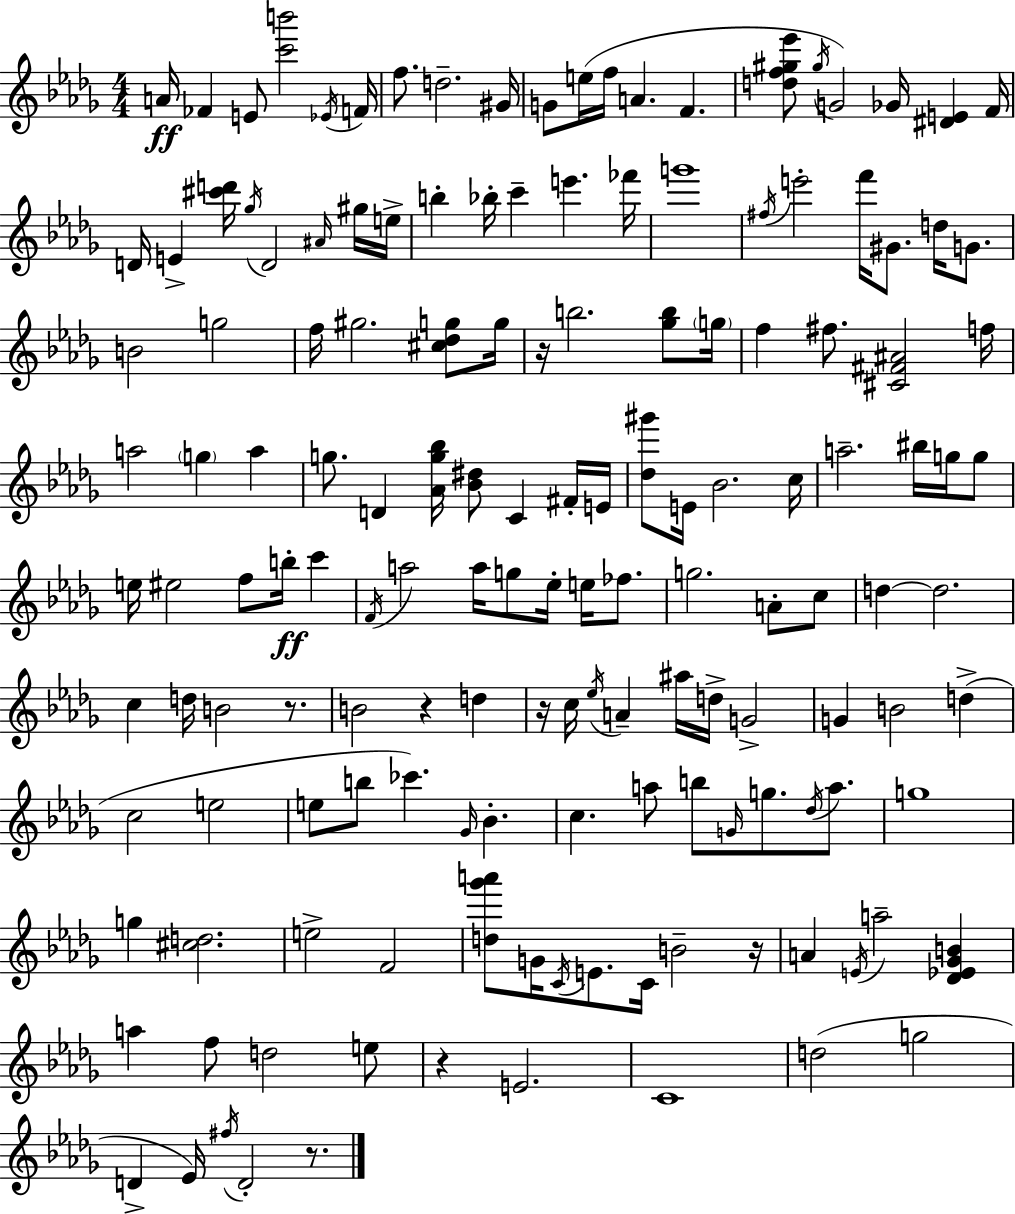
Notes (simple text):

A4/s Fb4/q E4/e [C6,B6]/h {Eb4/s} F4/s F5/e. D5/h. G#4/s G4/e E5/s F5/s A4/q. F4/q. [D5,F5,G#5,Eb6]/e {G#5/s} G4/h Gb4/s [D#4,E4]/q F4/s D4/s E4/q [C#6,D6]/s {Gb5/s} D4/h {A#4/s} G#5/s E5/s B5/q Bb5/s C6/q E6/q. Fb6/s G6/w {F#5/s} E6/h F6/s G#4/e. D5/s G4/e. B4/h G5/h F5/s G#5/h. [C#5,Db5,G5]/e G5/s R/s B5/h. [Gb5,B5]/e G5/s F5/q F#5/e. [C#4,F#4,A#4]/h F5/s A5/h G5/q A5/q G5/e. D4/q [Ab4,G5,Bb5]/s [Bb4,D#5]/e C4/q F#4/s E4/s [Db5,G#6]/e E4/s Bb4/h. C5/s A5/h. B#5/s G5/s G5/e E5/s E#5/h F5/e B5/s C6/q {F4/s} A5/h A5/s G5/e Eb5/s E5/s Fb5/e. G5/h. A4/e C5/e D5/q D5/h. C5/q D5/s B4/h R/e. B4/h R/q D5/q R/s C5/s {Eb5/s} A4/q A#5/s D5/s G4/h G4/q B4/h D5/q C5/h E5/h E5/e B5/e Cb6/q. {Gb4/s} Bb4/q. C5/q. A5/e B5/e {G4/s} G5/e. {Db5/s} A5/e. G5/w G5/q [C#5,D5]/h. E5/h F4/h [D5,Gb6,A6]/e G4/s {C4/s} E4/e. C4/s B4/h R/s A4/q {E4/s} A5/h [Db4,Eb4,Gb4,B4]/q A5/q F5/e D5/h E5/e R/q E4/h. C4/w D5/h G5/h D4/q Eb4/s {F#5/s} D4/h R/e.